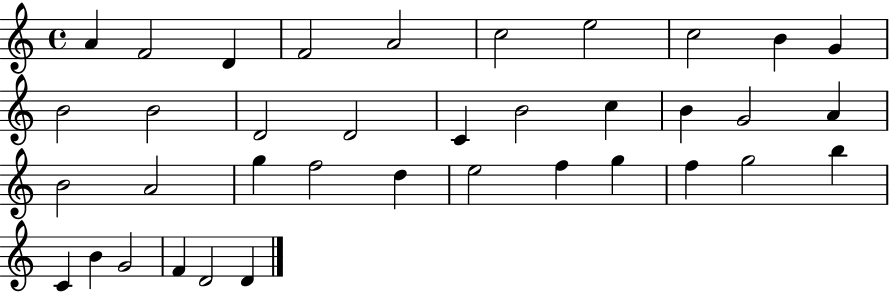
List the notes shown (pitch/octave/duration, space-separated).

A4/q F4/h D4/q F4/h A4/h C5/h E5/h C5/h B4/q G4/q B4/h B4/h D4/h D4/h C4/q B4/h C5/q B4/q G4/h A4/q B4/h A4/h G5/q F5/h D5/q E5/h F5/q G5/q F5/q G5/h B5/q C4/q B4/q G4/h F4/q D4/h D4/q